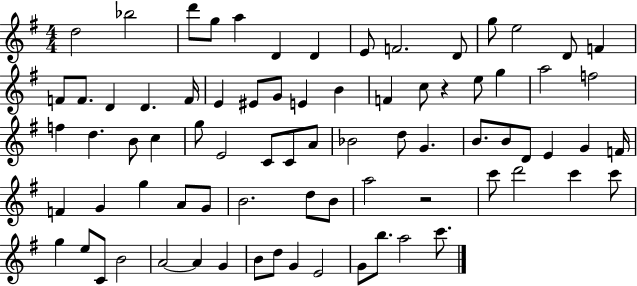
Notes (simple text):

D5/h Bb5/h D6/e G5/e A5/q D4/q D4/q E4/e F4/h. D4/e G5/e E5/h D4/e F4/q F4/e F4/e. D4/q D4/q. F4/s E4/q E#4/e G4/e E4/q B4/q F4/q C5/e R/q E5/e G5/q A5/h F5/h F5/q D5/q. B4/e C5/q G5/e E4/h C4/e C4/e A4/e Bb4/h D5/e G4/q. B4/e. B4/e D4/e E4/q G4/q F4/s F4/q G4/q G5/q A4/e G4/e B4/h. D5/e B4/e A5/h R/h C6/e D6/h C6/q C6/e G5/q E5/e C4/e B4/h A4/h A4/q G4/q B4/e D5/e G4/q E4/h G4/e B5/e. A5/h C6/e.